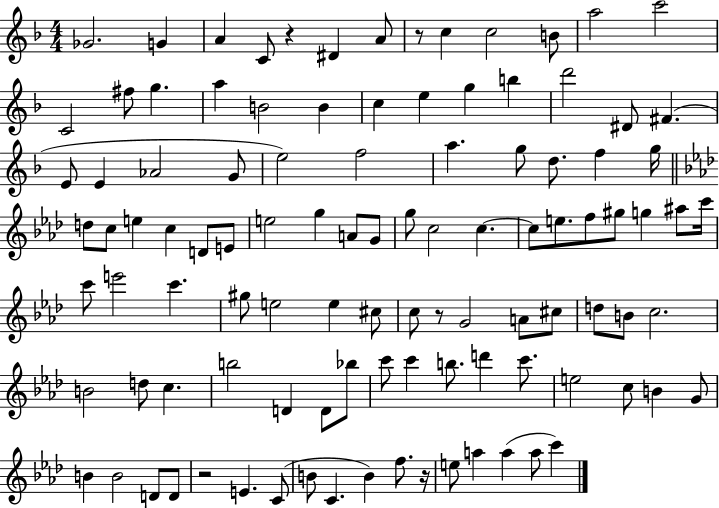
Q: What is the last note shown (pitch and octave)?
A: C6